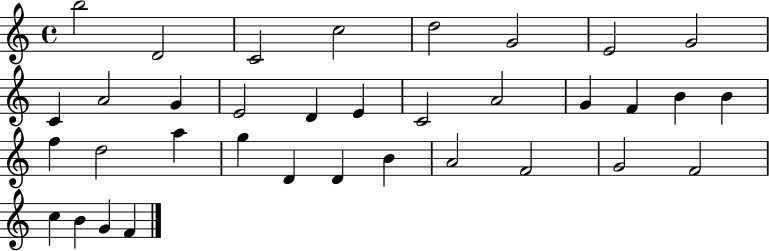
{
  \clef treble
  \time 4/4
  \defaultTimeSignature
  \key c \major
  b''2 d'2 | c'2 c''2 | d''2 g'2 | e'2 g'2 | \break c'4 a'2 g'4 | e'2 d'4 e'4 | c'2 a'2 | g'4 f'4 b'4 b'4 | \break f''4 d''2 a''4 | g''4 d'4 d'4 b'4 | a'2 f'2 | g'2 f'2 | \break c''4 b'4 g'4 f'4 | \bar "|."
}